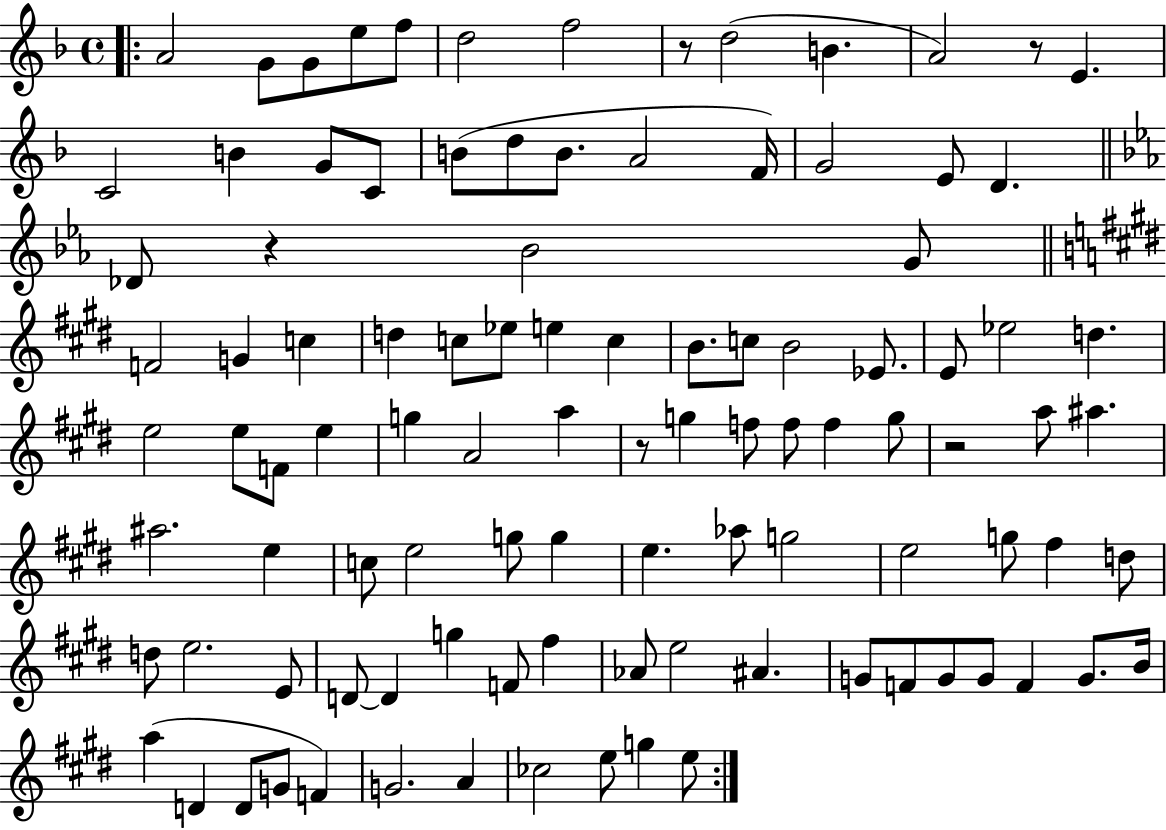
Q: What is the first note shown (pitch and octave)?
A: A4